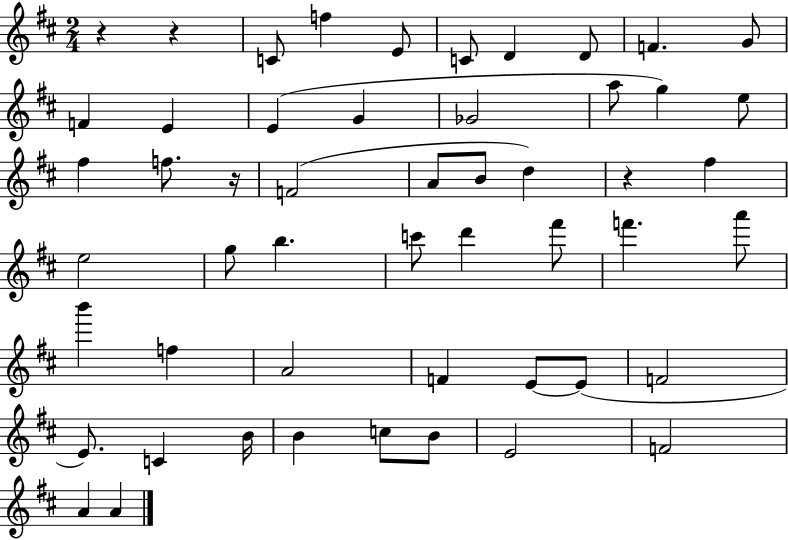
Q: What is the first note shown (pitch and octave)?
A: C4